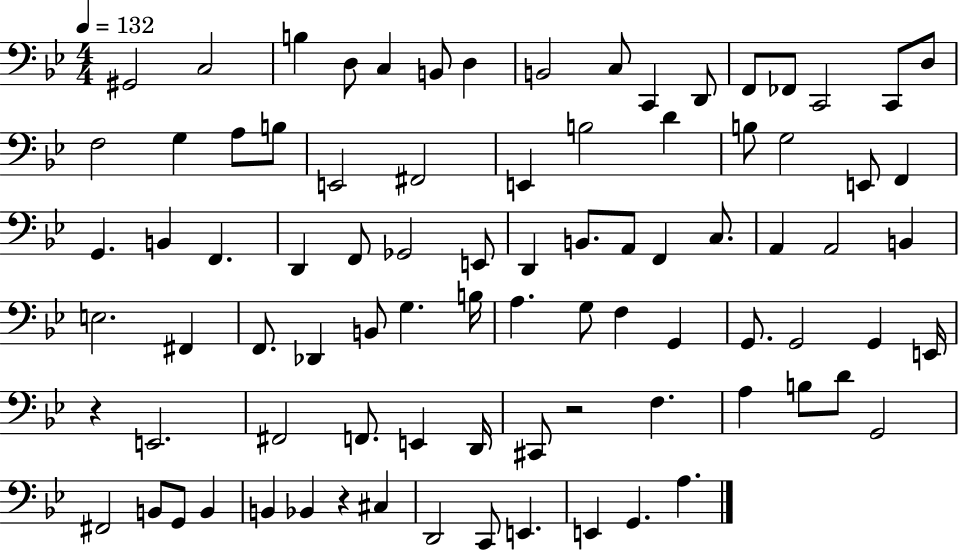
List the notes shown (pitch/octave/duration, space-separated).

G#2/h C3/h B3/q D3/e C3/q B2/e D3/q B2/h C3/e C2/q D2/e F2/e Fb2/e C2/h C2/e D3/e F3/h G3/q A3/e B3/e E2/h F#2/h E2/q B3/h D4/q B3/e G3/h E2/e F2/q G2/q. B2/q F2/q. D2/q F2/e Gb2/h E2/e D2/q B2/e. A2/e F2/q C3/e. A2/q A2/h B2/q E3/h. F#2/q F2/e. Db2/q B2/e G3/q. B3/s A3/q. G3/e F3/q G2/q G2/e. G2/h G2/q E2/s R/q E2/h. F#2/h F2/e. E2/q D2/s C#2/e R/h F3/q. A3/q B3/e D4/e G2/h F#2/h B2/e G2/e B2/q B2/q Bb2/q R/q C#3/q D2/h C2/e E2/q. E2/q G2/q. A3/q.